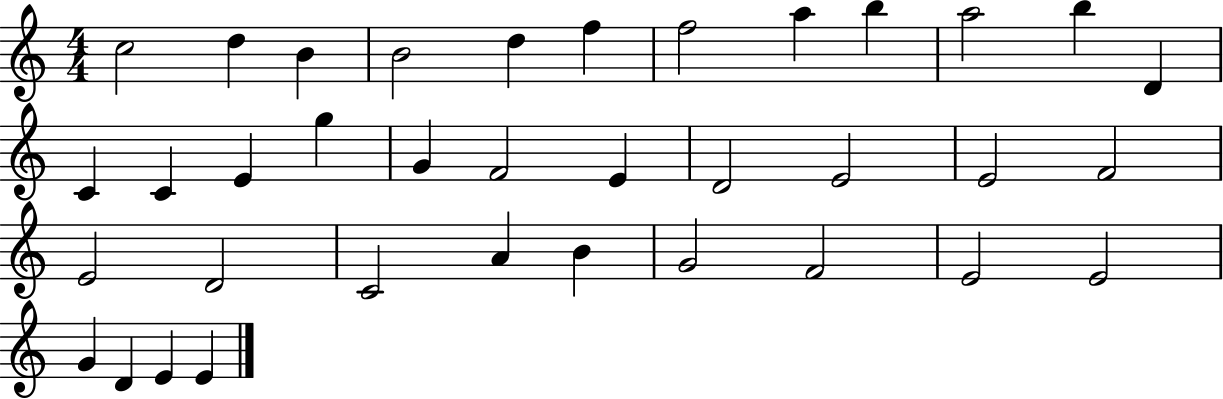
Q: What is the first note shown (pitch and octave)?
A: C5